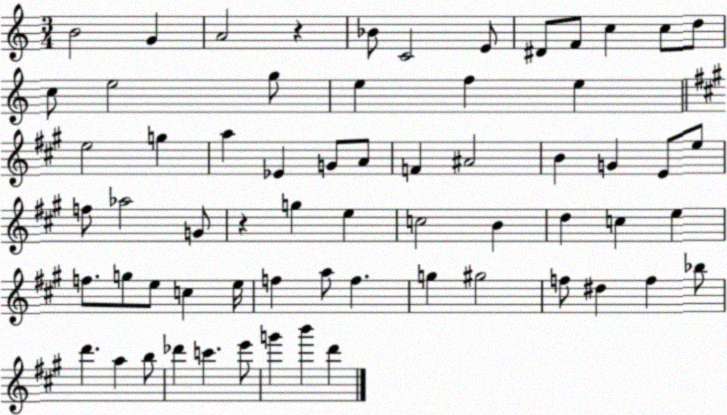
X:1
T:
M:3/4
L:1/8
K:C
B4 G2 | A4 z2 | _B C4 E | ^D F c2 c =d |
c e4 g | e2 f2 e2 ||
K:A
e4 =g2 | a2 _E2 =G A | =F2 ^A4 | B2 =G2 E e |
=f _a4 =G | z2 =g2 e2 | =c4 B2 | d2 =c2 e2 |
=f3/2 =g e =c2 e/2 | =f2 a =f3 | =g2 ^g4 | =f ^d2 =f2 _b |
d'3 a2 b | _d'2 =c'3 e' | =g'2 b'2 d'2 |]